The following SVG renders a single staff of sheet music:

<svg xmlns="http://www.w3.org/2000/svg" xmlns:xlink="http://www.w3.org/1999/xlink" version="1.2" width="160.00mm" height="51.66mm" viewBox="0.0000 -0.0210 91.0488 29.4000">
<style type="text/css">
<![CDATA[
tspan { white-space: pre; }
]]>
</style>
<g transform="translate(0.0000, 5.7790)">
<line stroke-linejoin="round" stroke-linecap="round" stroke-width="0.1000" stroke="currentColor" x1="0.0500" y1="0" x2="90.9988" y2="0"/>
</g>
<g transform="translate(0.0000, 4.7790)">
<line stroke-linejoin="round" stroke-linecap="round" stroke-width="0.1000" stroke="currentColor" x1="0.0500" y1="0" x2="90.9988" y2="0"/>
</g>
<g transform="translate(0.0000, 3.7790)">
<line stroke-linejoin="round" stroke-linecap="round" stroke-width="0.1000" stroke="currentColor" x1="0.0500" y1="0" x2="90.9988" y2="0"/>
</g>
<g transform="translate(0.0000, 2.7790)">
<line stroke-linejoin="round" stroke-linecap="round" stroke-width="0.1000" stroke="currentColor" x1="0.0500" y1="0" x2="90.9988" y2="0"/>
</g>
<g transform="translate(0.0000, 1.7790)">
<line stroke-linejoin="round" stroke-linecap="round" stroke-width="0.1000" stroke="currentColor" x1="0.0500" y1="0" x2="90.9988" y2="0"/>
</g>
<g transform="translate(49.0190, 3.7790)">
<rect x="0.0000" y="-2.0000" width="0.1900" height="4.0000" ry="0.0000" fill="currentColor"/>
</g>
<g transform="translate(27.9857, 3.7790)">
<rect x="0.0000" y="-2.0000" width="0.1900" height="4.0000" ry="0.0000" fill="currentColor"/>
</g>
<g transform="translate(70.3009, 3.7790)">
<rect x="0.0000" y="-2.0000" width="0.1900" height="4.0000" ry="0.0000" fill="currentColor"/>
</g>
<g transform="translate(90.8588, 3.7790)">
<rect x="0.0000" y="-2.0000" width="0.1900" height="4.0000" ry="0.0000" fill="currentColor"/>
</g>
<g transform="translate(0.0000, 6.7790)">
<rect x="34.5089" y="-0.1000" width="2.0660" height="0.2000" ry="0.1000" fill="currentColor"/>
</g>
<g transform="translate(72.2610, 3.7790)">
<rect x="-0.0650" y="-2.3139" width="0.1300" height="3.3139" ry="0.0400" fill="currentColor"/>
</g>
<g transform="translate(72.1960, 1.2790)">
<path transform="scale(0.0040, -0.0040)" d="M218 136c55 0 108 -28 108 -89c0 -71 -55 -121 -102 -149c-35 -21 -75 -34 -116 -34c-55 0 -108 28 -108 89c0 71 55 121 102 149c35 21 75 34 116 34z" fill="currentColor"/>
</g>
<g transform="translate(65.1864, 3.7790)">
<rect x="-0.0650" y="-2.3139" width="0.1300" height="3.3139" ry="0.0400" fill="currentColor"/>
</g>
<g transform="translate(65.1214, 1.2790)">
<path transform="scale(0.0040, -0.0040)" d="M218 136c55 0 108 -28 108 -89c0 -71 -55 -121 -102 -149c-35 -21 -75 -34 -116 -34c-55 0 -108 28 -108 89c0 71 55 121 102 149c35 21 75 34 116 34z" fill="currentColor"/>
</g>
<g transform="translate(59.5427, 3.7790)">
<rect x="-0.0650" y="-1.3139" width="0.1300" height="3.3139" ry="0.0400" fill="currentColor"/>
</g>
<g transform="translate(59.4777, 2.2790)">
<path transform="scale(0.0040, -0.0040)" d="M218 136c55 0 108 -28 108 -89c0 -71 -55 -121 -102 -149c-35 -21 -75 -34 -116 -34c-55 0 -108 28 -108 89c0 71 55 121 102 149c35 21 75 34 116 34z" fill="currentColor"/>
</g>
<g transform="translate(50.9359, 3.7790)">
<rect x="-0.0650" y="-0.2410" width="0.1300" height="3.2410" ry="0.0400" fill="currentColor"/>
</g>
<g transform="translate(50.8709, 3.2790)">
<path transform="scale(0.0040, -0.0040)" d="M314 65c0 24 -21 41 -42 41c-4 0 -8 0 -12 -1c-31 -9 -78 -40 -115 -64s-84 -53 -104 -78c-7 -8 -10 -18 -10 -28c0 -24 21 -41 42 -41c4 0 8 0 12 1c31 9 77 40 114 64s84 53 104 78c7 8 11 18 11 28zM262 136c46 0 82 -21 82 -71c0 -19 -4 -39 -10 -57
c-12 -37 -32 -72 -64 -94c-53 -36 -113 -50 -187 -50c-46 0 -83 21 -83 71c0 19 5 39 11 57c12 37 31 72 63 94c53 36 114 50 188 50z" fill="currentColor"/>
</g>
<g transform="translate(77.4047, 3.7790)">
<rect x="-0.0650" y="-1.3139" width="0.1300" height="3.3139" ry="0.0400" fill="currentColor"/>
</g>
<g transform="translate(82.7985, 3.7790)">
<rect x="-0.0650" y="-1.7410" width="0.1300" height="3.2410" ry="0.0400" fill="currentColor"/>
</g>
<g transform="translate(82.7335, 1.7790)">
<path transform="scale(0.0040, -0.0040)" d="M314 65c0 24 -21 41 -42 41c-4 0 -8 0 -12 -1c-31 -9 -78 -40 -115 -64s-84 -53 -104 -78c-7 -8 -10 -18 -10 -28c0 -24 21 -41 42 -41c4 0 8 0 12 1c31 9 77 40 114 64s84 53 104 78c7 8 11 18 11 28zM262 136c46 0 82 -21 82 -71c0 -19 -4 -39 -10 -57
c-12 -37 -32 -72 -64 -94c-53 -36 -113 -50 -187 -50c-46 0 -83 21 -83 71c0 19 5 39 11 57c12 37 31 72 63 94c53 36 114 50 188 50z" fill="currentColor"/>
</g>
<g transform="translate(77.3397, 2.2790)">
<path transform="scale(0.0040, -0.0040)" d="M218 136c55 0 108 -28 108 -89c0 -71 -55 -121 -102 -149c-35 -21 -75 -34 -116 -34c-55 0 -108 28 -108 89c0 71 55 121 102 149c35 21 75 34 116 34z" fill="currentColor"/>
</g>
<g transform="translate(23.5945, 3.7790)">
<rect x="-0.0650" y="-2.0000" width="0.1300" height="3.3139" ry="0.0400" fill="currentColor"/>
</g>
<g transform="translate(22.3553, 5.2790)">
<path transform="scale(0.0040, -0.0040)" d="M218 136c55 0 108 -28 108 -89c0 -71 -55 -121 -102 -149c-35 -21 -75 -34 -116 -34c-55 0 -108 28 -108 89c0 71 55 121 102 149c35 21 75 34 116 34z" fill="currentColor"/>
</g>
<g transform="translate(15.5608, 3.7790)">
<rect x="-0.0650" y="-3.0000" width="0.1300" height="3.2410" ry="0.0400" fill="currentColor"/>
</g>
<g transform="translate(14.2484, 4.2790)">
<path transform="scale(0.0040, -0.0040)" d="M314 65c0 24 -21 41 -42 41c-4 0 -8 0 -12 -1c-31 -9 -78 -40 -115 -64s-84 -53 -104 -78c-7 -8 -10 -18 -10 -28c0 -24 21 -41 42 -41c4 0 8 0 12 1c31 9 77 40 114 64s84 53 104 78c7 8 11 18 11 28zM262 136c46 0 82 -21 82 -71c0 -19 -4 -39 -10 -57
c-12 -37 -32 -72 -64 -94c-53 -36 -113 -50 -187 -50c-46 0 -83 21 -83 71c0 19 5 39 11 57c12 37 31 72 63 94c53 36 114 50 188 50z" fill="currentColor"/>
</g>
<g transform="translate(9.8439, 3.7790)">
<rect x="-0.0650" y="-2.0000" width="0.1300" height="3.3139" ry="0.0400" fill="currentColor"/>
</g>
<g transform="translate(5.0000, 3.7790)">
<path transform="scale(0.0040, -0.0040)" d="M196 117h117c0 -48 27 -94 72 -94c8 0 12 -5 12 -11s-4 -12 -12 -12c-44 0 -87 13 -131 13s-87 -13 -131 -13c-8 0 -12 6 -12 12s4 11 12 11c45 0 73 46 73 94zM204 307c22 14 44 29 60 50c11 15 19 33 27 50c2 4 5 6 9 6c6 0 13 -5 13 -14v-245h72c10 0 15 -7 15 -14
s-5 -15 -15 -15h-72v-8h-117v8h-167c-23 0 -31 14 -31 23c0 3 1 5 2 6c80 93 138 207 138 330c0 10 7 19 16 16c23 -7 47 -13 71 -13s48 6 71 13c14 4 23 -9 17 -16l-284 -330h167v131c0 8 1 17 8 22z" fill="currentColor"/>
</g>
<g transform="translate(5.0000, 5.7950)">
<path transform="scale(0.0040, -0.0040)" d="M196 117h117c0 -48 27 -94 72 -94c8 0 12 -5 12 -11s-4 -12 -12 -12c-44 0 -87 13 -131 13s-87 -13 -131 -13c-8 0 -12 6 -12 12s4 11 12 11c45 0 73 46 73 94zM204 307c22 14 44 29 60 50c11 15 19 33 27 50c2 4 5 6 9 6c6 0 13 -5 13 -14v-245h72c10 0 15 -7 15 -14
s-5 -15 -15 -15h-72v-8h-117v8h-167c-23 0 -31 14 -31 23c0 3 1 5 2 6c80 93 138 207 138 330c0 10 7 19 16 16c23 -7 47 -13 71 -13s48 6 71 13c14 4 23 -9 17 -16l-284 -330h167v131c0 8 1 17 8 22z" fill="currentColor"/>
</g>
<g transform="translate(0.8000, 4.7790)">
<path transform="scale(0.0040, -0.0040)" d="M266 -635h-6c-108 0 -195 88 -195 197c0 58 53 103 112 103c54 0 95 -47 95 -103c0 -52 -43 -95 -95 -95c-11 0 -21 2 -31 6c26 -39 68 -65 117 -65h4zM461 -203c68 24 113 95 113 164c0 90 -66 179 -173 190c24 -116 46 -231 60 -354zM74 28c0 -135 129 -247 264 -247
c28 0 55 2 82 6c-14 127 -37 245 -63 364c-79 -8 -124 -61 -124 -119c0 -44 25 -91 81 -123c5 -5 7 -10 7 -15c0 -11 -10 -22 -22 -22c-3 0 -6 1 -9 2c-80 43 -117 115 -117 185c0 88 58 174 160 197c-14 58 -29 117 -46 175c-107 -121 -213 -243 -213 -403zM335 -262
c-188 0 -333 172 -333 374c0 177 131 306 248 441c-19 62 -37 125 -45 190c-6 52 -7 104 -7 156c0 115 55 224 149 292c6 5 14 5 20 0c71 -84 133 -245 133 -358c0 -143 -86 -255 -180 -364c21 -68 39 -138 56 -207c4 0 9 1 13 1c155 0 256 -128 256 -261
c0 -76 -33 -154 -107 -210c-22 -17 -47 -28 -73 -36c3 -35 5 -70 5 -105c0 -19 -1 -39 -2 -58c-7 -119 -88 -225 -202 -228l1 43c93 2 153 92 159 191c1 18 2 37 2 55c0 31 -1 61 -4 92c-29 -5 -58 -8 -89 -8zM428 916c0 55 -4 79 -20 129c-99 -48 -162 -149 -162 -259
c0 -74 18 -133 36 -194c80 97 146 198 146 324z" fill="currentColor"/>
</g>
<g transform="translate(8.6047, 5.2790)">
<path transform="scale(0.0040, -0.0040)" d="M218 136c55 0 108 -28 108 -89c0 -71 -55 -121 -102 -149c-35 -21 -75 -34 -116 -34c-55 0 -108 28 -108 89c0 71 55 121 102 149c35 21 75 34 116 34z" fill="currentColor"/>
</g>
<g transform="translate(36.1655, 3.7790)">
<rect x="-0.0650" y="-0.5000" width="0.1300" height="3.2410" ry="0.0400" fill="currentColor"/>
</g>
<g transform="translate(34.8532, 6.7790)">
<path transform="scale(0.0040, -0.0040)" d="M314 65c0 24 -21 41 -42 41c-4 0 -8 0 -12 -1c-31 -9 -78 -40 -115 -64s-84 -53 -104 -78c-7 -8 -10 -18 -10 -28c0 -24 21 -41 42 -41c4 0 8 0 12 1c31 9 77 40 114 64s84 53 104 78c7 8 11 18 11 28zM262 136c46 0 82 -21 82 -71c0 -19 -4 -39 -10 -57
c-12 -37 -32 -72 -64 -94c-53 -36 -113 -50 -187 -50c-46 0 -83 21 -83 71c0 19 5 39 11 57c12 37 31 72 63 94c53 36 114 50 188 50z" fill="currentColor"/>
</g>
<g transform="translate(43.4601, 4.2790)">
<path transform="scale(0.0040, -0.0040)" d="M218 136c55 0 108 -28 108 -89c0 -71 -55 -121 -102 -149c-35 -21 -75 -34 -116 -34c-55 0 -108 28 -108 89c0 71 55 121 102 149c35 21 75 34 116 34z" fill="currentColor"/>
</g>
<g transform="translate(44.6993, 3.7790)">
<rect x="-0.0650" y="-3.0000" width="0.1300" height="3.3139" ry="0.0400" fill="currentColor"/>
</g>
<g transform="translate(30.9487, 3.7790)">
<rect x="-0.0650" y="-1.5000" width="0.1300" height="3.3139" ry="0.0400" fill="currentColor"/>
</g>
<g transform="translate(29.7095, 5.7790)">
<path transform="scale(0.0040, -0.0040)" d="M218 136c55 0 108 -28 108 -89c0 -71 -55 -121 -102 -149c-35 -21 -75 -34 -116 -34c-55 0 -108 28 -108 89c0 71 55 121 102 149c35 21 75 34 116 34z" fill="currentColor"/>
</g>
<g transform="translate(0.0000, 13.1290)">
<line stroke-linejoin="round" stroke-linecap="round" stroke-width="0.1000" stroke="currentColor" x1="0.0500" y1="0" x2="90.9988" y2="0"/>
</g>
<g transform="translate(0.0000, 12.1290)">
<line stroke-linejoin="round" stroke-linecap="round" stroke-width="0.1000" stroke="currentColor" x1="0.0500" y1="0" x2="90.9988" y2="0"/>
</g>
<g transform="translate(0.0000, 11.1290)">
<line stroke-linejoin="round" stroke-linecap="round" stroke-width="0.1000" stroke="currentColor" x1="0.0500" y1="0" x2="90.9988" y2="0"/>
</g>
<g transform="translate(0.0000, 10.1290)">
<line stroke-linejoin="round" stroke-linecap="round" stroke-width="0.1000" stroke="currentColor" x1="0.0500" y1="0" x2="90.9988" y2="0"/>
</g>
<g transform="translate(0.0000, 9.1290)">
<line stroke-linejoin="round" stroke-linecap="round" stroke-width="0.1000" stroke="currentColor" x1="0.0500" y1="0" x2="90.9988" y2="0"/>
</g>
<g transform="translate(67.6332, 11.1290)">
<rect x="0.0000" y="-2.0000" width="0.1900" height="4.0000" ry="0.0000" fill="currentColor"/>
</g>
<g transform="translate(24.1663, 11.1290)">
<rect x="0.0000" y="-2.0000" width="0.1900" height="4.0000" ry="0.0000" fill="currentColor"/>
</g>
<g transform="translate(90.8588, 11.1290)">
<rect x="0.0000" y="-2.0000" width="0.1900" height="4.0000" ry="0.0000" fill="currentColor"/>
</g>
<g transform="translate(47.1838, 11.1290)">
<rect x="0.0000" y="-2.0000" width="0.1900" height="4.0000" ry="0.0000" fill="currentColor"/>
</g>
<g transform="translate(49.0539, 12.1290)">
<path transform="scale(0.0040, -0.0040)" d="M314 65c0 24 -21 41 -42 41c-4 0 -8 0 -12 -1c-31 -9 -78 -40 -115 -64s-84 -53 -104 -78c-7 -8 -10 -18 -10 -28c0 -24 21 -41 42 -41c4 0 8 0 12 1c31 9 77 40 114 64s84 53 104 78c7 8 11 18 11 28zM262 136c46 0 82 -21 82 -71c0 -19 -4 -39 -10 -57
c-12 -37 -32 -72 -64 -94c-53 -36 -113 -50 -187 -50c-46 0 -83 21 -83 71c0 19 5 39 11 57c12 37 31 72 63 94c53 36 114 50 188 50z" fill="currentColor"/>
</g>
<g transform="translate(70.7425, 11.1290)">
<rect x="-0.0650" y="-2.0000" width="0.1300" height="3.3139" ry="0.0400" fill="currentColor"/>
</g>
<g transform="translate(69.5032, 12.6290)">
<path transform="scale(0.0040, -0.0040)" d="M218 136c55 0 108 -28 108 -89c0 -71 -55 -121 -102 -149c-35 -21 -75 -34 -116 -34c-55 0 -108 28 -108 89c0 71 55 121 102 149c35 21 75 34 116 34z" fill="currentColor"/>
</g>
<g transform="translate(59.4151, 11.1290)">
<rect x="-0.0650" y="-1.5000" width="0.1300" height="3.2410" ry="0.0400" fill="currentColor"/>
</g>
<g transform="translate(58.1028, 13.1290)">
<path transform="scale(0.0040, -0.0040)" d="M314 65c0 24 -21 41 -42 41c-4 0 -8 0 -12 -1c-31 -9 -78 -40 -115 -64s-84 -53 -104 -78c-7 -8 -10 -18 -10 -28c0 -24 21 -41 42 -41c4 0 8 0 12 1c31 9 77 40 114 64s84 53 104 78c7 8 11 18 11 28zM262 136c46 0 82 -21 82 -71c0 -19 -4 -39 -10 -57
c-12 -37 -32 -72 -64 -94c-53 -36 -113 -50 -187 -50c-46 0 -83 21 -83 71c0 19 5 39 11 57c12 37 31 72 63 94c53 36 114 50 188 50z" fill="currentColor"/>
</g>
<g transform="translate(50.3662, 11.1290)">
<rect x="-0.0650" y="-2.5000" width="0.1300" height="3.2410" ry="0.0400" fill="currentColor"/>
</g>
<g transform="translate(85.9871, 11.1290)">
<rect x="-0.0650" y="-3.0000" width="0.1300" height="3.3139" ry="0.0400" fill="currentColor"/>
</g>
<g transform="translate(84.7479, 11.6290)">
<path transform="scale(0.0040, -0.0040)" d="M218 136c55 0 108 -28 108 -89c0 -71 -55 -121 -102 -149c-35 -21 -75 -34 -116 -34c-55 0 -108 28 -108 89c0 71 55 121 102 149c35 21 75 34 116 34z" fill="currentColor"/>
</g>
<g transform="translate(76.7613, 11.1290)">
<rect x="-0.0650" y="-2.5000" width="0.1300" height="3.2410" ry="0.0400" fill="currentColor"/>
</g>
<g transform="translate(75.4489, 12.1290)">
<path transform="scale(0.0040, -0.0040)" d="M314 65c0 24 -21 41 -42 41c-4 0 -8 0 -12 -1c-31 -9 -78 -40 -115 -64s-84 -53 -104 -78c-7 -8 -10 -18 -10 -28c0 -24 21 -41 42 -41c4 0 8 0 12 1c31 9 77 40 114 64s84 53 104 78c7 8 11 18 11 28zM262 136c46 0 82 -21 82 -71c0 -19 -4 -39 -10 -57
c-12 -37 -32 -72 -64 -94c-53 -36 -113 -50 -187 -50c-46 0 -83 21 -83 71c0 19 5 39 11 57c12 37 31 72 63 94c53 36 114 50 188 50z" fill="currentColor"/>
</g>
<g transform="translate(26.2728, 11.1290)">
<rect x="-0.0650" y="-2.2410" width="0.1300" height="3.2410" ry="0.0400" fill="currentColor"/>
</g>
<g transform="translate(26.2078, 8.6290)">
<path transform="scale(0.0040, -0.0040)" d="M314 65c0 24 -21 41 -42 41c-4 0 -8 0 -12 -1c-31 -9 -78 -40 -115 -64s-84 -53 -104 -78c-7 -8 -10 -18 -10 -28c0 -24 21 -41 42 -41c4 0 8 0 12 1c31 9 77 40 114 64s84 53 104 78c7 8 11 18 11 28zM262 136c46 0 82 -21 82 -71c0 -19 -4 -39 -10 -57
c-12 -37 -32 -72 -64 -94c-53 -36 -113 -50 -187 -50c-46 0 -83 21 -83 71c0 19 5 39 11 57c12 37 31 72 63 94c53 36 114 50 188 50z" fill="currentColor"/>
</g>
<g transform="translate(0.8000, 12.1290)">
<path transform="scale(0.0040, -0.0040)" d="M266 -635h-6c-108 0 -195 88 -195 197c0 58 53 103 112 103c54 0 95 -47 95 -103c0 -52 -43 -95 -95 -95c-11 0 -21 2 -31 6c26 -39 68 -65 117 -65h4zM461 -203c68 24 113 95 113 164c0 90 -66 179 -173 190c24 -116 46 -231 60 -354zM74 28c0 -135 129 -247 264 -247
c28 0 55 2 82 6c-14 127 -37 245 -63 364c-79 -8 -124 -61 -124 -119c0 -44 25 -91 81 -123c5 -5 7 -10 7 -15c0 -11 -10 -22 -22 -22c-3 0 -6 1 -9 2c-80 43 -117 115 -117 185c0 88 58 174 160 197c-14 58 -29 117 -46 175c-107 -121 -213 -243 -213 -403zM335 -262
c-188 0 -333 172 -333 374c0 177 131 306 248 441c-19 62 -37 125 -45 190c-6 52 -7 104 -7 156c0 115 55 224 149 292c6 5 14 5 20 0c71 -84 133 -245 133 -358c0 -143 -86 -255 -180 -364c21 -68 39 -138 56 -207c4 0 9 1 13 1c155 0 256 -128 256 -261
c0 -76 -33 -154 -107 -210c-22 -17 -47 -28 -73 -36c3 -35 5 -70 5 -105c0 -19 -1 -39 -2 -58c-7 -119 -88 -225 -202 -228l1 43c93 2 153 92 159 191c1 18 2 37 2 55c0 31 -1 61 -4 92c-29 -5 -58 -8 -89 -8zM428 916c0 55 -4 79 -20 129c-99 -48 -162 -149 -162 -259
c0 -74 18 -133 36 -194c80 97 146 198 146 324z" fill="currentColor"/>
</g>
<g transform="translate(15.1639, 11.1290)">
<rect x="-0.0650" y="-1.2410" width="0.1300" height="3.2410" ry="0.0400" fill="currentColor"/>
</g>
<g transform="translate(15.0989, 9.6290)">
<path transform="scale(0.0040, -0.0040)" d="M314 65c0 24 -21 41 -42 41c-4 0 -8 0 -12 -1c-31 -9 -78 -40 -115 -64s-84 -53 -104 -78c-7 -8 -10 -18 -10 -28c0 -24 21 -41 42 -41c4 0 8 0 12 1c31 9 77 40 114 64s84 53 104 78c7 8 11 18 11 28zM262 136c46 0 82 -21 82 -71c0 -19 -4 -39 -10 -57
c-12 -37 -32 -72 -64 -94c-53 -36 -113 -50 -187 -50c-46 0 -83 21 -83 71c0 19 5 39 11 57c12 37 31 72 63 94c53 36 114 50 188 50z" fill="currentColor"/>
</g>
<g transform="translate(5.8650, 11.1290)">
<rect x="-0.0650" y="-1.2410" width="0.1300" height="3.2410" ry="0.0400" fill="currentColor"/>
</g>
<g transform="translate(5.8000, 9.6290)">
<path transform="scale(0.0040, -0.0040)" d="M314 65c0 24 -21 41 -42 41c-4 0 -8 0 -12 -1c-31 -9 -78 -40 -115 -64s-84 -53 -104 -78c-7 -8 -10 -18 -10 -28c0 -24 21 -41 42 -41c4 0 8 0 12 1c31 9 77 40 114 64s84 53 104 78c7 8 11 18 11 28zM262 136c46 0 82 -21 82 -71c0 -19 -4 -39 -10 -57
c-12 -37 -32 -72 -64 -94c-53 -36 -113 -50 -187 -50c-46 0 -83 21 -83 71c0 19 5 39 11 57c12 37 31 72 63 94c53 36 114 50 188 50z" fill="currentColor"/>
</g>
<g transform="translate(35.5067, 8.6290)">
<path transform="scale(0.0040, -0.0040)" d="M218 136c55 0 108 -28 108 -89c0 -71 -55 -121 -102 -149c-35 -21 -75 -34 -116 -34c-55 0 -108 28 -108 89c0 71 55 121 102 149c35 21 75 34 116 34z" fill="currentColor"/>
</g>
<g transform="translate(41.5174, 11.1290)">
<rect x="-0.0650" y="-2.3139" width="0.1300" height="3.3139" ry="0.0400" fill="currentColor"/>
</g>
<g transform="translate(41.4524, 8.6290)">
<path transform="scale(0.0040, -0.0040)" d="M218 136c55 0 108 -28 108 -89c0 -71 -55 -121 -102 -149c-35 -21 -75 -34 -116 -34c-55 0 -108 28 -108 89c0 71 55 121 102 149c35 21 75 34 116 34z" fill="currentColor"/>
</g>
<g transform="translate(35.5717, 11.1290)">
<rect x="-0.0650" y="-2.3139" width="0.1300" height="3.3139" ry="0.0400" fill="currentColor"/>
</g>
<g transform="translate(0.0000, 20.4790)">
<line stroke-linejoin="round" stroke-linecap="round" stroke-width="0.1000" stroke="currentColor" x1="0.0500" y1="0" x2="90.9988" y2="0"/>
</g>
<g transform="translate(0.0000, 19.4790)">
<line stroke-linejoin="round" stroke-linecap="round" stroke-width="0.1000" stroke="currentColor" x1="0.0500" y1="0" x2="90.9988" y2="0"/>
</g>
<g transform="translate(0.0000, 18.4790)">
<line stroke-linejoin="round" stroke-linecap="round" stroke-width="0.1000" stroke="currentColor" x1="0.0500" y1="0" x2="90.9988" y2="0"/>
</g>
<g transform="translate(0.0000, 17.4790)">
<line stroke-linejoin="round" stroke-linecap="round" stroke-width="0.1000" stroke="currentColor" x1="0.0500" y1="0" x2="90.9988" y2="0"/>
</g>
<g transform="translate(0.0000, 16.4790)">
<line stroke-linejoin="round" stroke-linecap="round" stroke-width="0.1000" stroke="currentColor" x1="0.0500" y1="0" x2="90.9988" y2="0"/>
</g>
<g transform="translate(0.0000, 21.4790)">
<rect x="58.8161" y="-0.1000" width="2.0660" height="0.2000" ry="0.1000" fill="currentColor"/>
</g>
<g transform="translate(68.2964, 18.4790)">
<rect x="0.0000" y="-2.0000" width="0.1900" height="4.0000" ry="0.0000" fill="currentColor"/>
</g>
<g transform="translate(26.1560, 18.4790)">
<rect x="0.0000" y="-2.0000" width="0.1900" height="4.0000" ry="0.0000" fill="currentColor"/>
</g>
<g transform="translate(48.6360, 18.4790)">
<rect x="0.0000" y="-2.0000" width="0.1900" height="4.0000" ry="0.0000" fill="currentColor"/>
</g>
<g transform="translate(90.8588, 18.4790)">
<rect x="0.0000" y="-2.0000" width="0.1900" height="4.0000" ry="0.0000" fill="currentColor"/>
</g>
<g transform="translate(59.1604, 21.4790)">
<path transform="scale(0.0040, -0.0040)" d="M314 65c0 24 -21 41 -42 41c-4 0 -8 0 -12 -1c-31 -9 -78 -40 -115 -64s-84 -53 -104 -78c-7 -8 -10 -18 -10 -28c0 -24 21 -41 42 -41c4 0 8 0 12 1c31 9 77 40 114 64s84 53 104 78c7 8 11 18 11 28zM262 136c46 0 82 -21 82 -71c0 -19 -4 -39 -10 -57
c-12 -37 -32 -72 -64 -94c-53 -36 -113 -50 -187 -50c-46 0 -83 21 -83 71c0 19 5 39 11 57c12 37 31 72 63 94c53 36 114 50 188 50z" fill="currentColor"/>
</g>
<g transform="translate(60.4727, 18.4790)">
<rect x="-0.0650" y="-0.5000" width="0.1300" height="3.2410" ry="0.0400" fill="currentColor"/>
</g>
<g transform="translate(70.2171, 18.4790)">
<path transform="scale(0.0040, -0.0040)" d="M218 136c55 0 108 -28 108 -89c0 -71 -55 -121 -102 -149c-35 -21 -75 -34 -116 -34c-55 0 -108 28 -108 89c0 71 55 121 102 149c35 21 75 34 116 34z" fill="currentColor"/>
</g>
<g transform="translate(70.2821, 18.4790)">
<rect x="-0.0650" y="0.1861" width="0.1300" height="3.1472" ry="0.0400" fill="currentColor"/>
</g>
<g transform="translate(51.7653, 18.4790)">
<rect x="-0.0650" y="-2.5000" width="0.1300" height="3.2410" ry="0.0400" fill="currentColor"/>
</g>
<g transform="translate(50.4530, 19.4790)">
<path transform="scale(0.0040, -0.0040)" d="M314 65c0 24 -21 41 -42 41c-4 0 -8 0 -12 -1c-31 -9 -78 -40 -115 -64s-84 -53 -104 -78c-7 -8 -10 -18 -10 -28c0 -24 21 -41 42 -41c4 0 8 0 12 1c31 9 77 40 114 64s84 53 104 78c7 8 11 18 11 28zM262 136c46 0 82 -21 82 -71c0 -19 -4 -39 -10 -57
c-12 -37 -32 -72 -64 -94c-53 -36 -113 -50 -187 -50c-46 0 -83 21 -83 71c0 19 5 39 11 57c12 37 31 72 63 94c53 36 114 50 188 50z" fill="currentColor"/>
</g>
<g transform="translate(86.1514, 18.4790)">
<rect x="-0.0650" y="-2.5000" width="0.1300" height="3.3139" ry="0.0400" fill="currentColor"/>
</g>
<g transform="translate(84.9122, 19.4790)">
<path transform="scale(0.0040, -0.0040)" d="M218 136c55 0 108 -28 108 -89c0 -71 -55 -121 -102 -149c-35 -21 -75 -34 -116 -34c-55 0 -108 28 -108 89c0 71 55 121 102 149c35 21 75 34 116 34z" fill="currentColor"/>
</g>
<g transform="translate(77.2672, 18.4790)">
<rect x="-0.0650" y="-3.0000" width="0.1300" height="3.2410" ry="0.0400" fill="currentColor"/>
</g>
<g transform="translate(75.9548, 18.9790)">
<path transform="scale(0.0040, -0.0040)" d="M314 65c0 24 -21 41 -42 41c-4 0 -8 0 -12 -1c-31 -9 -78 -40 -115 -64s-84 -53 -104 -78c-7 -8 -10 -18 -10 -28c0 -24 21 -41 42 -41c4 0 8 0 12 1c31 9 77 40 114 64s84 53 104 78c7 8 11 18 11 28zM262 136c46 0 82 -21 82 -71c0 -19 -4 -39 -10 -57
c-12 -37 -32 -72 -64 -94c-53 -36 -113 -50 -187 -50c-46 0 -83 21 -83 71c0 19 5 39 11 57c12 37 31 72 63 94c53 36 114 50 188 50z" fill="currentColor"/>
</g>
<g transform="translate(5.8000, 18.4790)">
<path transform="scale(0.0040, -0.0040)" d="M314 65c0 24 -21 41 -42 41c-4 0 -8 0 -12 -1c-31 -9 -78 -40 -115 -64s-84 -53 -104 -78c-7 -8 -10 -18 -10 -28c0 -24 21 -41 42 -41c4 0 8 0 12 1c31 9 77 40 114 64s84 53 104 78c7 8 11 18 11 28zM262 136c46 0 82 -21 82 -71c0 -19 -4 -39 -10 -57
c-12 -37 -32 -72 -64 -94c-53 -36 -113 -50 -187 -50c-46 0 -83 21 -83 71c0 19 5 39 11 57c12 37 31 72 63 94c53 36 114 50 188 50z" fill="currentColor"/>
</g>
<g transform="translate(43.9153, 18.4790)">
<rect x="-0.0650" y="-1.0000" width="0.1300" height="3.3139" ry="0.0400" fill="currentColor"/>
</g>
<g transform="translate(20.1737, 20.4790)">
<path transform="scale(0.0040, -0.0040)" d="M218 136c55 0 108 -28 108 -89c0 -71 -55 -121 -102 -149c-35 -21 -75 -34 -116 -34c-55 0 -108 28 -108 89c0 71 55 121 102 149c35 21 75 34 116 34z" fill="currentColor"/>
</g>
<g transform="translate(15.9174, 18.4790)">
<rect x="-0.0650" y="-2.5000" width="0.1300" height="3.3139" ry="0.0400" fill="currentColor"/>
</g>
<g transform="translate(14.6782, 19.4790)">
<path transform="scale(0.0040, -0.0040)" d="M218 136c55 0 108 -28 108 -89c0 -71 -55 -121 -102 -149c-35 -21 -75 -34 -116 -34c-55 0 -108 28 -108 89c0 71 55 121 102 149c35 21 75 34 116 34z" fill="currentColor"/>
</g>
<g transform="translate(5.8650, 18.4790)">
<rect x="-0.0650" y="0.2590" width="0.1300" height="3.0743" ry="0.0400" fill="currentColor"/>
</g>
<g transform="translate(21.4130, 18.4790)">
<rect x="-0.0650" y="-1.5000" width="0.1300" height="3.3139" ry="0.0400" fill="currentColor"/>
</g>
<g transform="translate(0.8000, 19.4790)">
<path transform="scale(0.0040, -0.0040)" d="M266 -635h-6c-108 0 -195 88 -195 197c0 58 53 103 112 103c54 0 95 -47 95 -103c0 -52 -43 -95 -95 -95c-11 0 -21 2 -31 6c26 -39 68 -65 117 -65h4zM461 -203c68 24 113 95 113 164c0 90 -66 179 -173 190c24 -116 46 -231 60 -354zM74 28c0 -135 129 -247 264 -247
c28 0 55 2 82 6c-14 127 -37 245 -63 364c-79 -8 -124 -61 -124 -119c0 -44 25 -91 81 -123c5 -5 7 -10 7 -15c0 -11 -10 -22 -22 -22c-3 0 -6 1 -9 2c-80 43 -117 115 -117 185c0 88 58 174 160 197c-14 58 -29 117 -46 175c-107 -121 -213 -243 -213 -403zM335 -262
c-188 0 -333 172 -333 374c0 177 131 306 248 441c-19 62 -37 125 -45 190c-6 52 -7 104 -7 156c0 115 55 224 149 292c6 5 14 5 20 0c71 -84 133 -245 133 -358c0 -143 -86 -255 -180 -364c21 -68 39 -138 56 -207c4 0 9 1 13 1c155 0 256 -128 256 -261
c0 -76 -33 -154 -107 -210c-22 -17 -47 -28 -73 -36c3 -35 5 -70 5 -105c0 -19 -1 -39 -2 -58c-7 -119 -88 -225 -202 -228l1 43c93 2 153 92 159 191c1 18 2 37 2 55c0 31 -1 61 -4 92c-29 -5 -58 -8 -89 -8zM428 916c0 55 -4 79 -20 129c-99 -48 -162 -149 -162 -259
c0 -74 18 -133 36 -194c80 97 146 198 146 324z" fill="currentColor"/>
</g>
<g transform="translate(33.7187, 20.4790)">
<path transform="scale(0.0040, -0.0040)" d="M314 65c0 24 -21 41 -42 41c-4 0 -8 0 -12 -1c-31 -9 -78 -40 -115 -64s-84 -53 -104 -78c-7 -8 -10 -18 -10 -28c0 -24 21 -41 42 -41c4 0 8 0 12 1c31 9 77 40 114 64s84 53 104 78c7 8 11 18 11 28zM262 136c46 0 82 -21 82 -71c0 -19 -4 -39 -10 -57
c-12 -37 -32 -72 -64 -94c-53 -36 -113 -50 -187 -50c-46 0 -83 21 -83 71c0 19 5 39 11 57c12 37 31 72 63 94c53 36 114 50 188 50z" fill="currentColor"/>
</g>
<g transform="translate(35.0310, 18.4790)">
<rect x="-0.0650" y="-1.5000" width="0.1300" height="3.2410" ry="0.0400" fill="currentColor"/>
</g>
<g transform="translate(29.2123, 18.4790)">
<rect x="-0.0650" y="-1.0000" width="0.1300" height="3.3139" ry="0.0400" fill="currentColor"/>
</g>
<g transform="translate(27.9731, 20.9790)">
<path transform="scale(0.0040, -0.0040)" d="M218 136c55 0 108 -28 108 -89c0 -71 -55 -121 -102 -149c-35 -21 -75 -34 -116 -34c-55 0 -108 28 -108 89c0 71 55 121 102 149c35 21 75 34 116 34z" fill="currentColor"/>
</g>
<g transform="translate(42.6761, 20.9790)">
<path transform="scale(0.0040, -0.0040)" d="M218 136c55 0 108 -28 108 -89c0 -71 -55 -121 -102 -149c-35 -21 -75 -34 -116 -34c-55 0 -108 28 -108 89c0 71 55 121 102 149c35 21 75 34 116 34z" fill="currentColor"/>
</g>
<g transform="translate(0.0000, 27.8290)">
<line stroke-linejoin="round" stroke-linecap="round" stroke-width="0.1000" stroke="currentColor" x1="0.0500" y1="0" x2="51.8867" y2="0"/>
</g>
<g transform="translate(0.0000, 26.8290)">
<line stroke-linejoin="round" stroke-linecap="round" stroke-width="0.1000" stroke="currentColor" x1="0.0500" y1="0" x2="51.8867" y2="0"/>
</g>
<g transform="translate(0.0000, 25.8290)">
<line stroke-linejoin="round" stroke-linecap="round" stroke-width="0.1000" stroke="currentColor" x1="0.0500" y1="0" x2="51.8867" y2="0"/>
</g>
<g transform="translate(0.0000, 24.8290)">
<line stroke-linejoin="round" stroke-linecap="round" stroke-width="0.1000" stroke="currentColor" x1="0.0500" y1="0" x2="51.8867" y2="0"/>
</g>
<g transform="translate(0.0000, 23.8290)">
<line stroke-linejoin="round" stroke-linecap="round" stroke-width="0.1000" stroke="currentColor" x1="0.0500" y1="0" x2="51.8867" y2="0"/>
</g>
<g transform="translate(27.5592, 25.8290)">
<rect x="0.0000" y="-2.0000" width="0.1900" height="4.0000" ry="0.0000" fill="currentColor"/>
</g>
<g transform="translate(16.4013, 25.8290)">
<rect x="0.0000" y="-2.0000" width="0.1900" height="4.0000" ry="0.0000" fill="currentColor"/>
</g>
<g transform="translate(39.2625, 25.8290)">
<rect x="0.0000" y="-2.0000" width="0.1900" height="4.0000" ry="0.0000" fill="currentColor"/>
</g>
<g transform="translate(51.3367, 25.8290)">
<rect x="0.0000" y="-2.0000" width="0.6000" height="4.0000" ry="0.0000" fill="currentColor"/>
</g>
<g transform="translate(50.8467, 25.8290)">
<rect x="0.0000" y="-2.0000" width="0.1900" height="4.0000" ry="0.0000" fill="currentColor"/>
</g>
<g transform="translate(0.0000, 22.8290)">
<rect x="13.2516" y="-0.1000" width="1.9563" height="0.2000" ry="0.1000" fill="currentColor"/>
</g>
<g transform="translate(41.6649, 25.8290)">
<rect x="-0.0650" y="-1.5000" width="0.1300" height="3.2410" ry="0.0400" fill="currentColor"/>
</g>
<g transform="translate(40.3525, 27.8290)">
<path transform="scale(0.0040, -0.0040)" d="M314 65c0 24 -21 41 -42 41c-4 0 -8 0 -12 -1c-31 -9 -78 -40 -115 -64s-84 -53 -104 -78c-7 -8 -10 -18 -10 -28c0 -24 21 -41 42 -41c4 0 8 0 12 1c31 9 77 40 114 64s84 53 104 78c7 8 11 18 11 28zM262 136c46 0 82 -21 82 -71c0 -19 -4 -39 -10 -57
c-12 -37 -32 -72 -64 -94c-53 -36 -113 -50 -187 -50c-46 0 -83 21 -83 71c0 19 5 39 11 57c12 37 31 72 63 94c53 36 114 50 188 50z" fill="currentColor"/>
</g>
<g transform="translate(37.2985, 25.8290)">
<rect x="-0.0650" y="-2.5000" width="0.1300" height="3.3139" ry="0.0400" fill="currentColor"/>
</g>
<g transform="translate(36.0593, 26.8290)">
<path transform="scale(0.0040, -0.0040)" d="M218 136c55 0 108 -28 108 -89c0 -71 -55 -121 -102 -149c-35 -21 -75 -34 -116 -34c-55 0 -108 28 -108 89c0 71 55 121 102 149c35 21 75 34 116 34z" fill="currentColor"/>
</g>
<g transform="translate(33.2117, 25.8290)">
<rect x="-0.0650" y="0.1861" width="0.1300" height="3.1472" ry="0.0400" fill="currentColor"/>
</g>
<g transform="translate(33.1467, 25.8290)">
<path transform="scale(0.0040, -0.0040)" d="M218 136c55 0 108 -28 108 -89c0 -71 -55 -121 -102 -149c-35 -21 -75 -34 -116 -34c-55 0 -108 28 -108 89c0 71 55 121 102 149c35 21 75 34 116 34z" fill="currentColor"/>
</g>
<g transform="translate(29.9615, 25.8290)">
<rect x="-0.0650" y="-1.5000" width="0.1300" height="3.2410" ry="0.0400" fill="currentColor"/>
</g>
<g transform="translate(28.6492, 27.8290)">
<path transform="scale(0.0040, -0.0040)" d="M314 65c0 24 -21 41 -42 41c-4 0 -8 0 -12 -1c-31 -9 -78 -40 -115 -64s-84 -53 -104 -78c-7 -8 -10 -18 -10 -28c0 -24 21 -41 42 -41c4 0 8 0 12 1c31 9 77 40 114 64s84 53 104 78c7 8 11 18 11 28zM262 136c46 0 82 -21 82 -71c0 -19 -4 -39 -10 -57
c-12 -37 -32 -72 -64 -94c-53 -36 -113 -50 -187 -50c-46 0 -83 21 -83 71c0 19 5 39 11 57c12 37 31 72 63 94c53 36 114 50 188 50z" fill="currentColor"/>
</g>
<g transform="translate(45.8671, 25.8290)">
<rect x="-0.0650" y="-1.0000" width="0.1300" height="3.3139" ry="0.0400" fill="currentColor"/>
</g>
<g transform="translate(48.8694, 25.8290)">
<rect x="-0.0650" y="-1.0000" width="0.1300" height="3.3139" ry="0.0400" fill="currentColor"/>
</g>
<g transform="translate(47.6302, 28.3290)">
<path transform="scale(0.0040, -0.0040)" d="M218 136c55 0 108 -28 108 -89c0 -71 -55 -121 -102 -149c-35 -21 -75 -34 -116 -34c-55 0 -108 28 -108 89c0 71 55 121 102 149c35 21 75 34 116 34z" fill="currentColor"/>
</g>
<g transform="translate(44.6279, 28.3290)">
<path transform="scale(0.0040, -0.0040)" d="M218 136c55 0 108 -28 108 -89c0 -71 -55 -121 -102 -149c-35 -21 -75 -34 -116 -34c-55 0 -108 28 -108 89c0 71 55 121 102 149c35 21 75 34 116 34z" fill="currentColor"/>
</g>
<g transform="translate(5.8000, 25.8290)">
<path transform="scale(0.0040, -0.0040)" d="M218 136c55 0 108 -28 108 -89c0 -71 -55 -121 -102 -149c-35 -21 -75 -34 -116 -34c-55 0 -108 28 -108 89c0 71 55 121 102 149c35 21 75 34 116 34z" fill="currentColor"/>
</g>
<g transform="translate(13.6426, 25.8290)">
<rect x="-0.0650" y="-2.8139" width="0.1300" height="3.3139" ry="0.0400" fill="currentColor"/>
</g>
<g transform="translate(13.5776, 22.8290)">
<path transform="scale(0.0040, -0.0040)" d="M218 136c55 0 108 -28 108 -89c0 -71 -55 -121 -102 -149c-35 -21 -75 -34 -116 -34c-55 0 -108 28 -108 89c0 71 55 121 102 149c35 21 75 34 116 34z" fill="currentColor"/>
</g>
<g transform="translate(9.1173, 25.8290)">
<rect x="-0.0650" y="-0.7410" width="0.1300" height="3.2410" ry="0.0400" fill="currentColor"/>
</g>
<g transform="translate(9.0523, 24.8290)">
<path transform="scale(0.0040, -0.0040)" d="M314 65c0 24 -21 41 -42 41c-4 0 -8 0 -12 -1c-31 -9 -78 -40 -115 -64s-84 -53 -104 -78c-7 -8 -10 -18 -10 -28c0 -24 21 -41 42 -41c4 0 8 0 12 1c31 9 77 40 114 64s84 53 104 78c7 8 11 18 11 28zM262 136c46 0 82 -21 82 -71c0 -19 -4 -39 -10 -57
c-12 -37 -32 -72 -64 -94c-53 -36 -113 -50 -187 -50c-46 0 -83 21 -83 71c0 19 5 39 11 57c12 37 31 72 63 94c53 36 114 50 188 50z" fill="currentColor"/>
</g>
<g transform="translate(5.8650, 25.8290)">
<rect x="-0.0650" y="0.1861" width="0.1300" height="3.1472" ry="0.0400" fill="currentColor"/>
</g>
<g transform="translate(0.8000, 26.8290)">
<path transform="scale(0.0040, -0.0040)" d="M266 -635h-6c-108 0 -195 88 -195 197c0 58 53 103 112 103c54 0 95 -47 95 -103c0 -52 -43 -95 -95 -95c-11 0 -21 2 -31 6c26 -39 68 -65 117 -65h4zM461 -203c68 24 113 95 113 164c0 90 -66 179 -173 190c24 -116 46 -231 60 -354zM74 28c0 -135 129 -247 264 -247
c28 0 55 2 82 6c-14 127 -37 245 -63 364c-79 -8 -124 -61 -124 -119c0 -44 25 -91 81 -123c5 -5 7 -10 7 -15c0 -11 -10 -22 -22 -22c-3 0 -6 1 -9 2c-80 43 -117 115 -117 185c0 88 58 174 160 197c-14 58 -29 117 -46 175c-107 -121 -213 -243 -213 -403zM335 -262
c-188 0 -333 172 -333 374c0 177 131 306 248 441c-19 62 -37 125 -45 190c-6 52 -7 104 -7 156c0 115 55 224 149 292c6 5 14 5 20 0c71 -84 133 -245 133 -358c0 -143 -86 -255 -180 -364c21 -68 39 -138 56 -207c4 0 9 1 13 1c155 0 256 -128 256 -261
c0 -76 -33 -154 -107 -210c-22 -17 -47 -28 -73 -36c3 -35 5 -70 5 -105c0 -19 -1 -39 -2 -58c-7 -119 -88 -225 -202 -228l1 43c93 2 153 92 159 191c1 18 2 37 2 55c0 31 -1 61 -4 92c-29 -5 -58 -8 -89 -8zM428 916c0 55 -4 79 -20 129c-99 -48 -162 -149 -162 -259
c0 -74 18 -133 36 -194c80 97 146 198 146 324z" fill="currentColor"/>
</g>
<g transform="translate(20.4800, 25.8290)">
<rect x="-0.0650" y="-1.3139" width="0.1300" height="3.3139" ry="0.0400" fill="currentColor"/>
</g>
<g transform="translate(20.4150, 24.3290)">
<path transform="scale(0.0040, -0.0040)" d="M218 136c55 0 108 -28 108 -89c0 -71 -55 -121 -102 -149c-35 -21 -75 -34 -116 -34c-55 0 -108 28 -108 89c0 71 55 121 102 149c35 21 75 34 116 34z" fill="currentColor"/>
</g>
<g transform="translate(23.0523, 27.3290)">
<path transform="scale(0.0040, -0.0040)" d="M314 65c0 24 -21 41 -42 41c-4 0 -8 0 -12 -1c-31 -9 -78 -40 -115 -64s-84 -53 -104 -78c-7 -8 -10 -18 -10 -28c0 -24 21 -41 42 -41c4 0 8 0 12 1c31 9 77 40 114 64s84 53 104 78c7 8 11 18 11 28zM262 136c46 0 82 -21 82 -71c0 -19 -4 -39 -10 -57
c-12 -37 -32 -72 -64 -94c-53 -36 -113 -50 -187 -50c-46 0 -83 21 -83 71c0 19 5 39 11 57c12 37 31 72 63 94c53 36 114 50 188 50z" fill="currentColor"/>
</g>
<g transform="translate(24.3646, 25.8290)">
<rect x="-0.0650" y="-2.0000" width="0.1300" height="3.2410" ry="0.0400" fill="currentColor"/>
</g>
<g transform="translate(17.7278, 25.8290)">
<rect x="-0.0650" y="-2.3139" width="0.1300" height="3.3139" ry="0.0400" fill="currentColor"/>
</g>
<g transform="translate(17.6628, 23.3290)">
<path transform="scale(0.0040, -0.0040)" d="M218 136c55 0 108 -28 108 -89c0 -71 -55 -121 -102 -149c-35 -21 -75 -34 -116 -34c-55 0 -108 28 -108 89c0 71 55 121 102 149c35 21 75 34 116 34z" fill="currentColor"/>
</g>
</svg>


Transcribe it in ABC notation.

X:1
T:
M:4/4
L:1/8
K:C
F2 A4 F2 | E2 C4 A2 | c4 e2 g2 | g2 e2 f4 |
e4 e4 | g4 g2 g2 | G4 E4 | F2 G4 A2 |
B4 G2 E2 | D2 E4 D2 | G4 C4 | B2 A4 G2 |
B2 d4 a2 | g2 e2 F4 | E4 B2 G2 | E4 D2 D2 |]